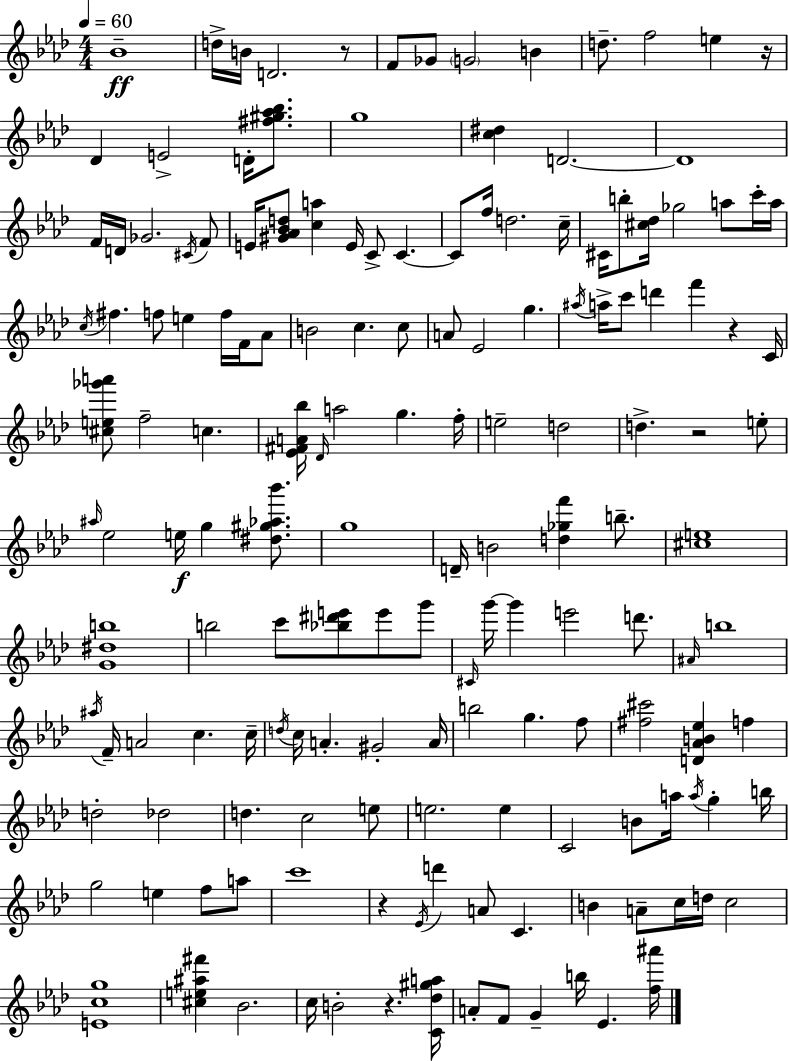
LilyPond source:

{
  \clef treble
  \numericTimeSignature
  \time 4/4
  \key f \minor
  \tempo 4 = 60
  bes'1--\ff | d''16-> b'16 d'2. r8 | f'8 ges'8 \parenthesize g'2 b'4 | d''8.-- f''2 e''4 r16 | \break des'4 e'2-> d'16-. <fis'' gis'' aes'' bes''>8. | g''1 | <c'' dis''>4 d'2.~ | d'1 | \break f'16 d'16 ges'2. \acciaccatura { cis'16 } f'8 | e'16 <gis' aes' bes' d''>8 <c'' a''>4 e'16 c'8-> c'4.~ | c'8 f''16 d''2. c''16-- | cis'16 b''8-. <cis'' des''>16 ges''2 a''8 c'''16-. a''16 | \break \acciaccatura { c''16 } fis''4. f''8 e''4 f''16 f'16 aes'8 | b'2 c''4. c''8 | a'8 ees'2 g''4. | \acciaccatura { ais''16 } a''16-> c'''8 d'''4 f'''4 r4 c'16 | \break <cis'' e'' ges''' a'''>8 f''2-- c''4. | <ees' fis' a' bes''>16 \grace { des'16 } a''2 g''4. f''16-. | e''2-- d''2 | d''4.-> r2 e''8-. | \break \grace { ais''16 } ees''2 e''16\f g''4 <dis'' gis'' aes'' bes'''>8. | g''1 | d'16-- b'2 <d'' ges'' f'''>4 b''8.-- | <cis'' e''>1 | \break <g' dis'' b''>1 | b''2 c'''8 <bes'' dis''' e'''>8 e'''8 g'''8 | \grace { cis'16 } g'''16~ g'''4 e'''2 d'''8. | \grace { ais'16 } b''1 | \break \acciaccatura { ais''16 } f'16-- a'2 c''4. c''16-- | \acciaccatura { d''16 } c''16 a'4.-. gis'2-. a'16 | b''2 g''4. f''8 | <fis'' cis'''>2 <d' aes' b' ees''>4 f''4 | \break d''2-. des''2 | d''4. c''2 e''8 | e''2. e''4 | c'2 b'8 a''16 \acciaccatura { a''16 } g''4-. b''16 | \break g''2 e''4 f''8 a''8 | c'''1 | r4 \acciaccatura { ees'16 } d'''4 a'8 c'4. | b'4 a'8-- c''16 d''16 c''2 | \break <e' c'' g''>1 | <cis'' e'' ais'' fis'''>4 bes'2. | c''16 b'2-. r4. <c' des'' gis'' a''>16 | a'8-. f'8 g'4-- b''16 ees'4. <f'' ais'''>16 | \break \bar "|."
}